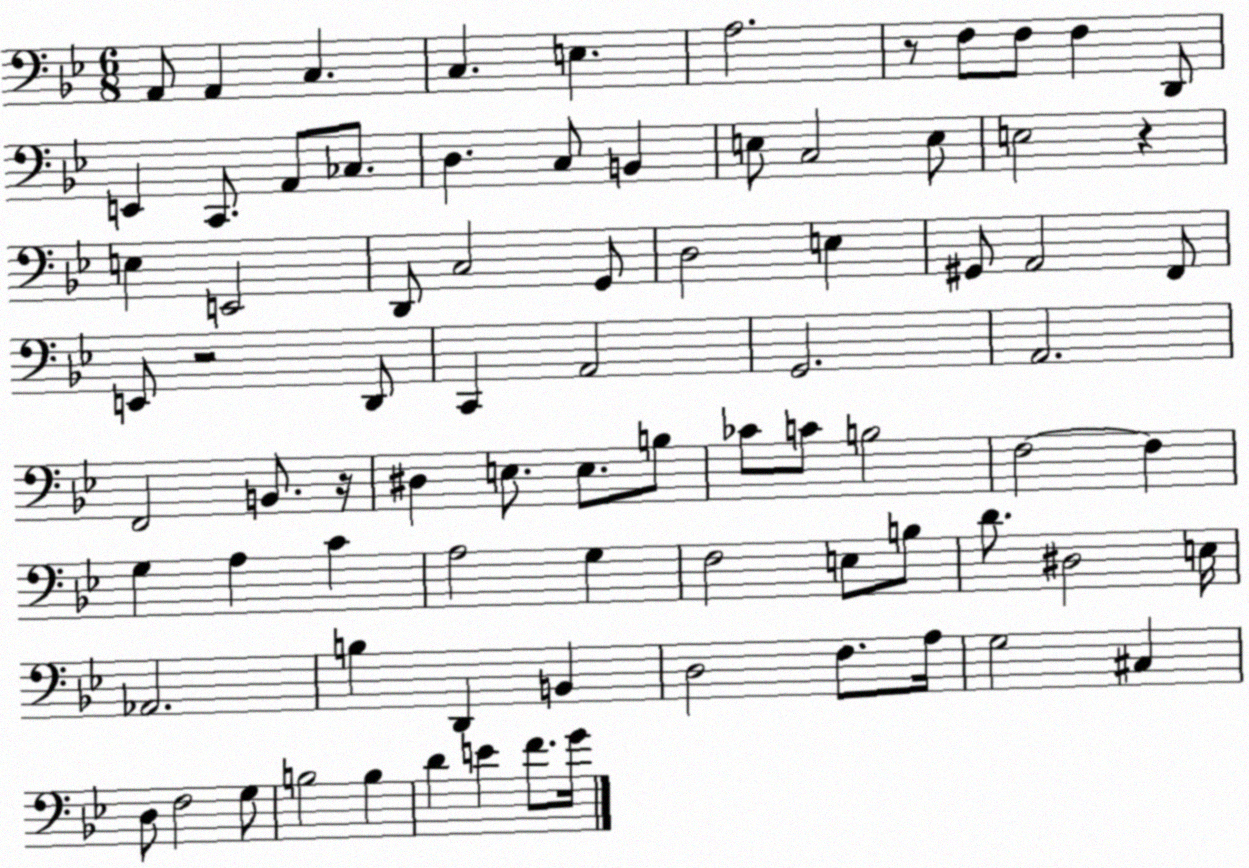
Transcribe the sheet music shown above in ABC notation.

X:1
T:
M:6/8
L:1/8
K:Bb clef=bass
A,, A,,2 C,3 | C,3 =E,3 | A,6 | z F, F, F,2 D,, |
=E,,2 C,,3/2 A,, _C,3/2 | D,3 C, =B,,2 | =E, C,4 =E, | =E,4 z2 |
=E,2 =E,,4 | D,, C,4 G,, | D,4 =E,2 | ^G,, A,,4 F,, |
=E,, z4 D,, | C,,2 A,,4 | G,,6 | A,,6 |
F,,4 =B,,3/2 z/2 | ^D,2 =E,3/2 =E,3/2 =B, | _C =C =B,4 | F,4- F,2 |
G,2 A,2 C2 | A,4 G,2 | F,4 =E, =B, | D3/2 ^D,4 =E,/2 |
_A,,6 | =B,2 D,,2 =B,,2 | D,4 F,3/2 A,/2 | G,4 ^C,2 |
D, F,4 G, | =B,4 =B,2 | D2 =E2 F3/2 G/2 |]